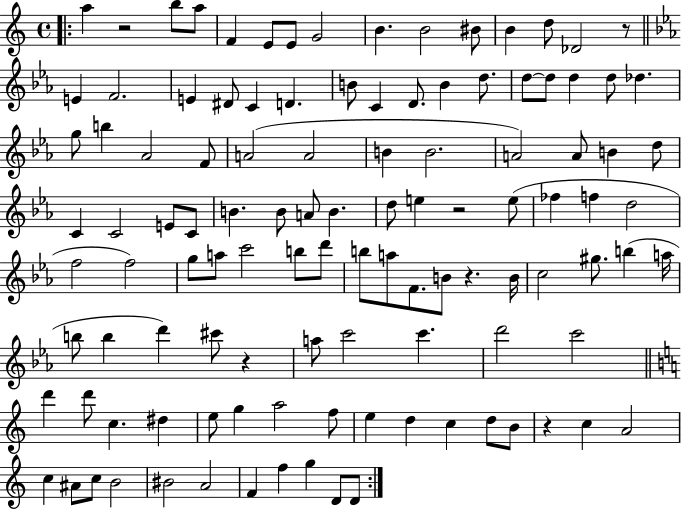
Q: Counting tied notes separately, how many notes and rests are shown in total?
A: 112